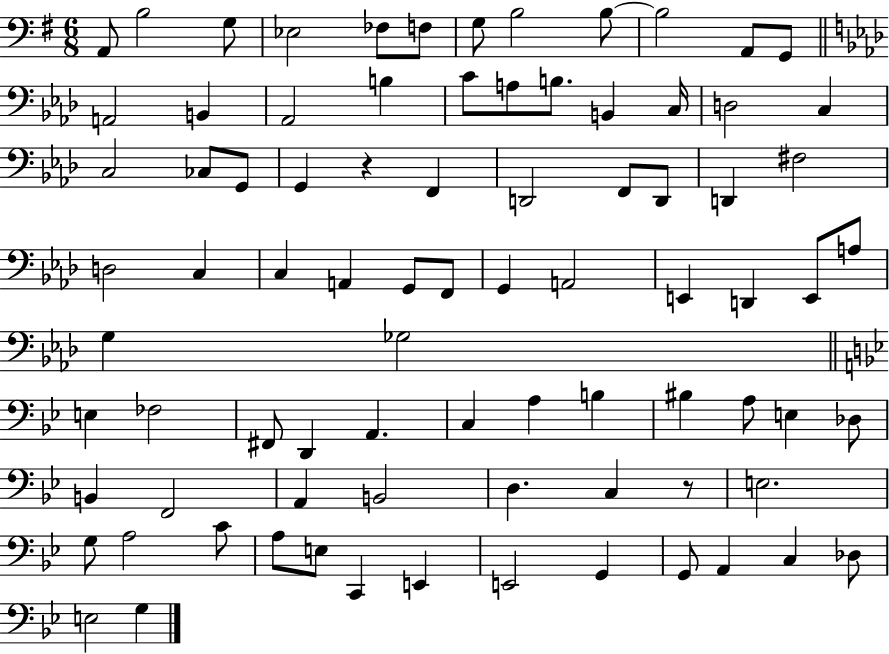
X:1
T:
M:6/8
L:1/8
K:G clef=bass
A,, B,4 G, | _E,4 _F, =F, | G, B,4 B,- | B,4 A,, G,, ||
K:Ab clef=bass
=A,,4 =B,,2 | A,,4 =B,2 | C =A, =B,3/2 =B,,2 C,/2 | =D,4 C,2 |
C,4 _C, G,, | G,,2 z2 F,,2 | =D,,4 F,, =D,, | =D,,2 ^F,4 |
=D,4 C,2 | C,2 =A,,2 G,, F,, | G,,2 =A,,4 | =E,,2 =D,,2 =E,, =A, |
G,2 _G,4 ||
K:Bb clef=bass
=E,2 _F,4 | ^F,, D,,2 A,,3 | C,2 A,2 =B,2 | ^B,2 A, =E,2 _D, |
=B,,2 F,,4 | A,,2 =B,,4 | D,3 C,2 z | =E,6 |
G, A,4 C | A, =E, C,,2 =E,,2 | =E,,4 G,,2 | G,, A,,2 C,2 _D, |
=E,4 G,2 |]